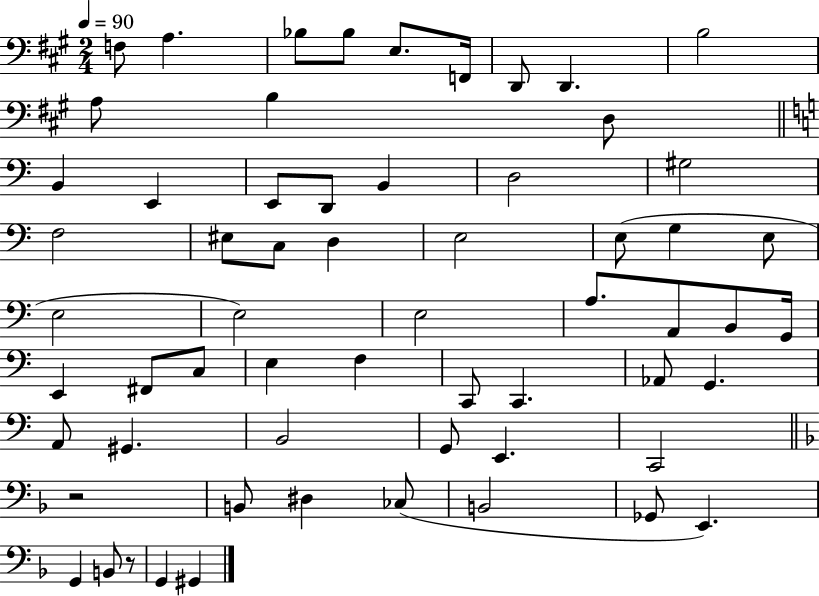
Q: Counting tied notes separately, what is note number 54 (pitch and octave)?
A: Gb2